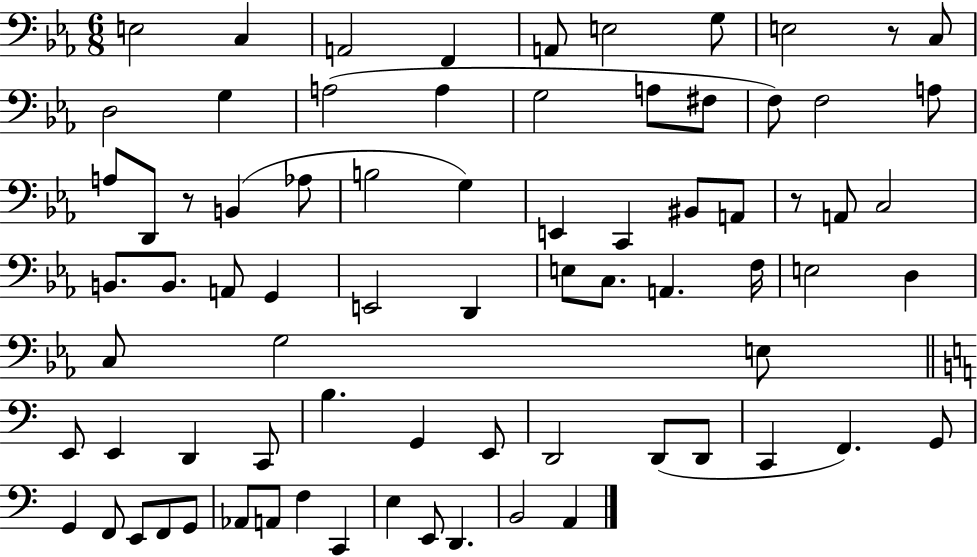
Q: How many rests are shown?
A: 3